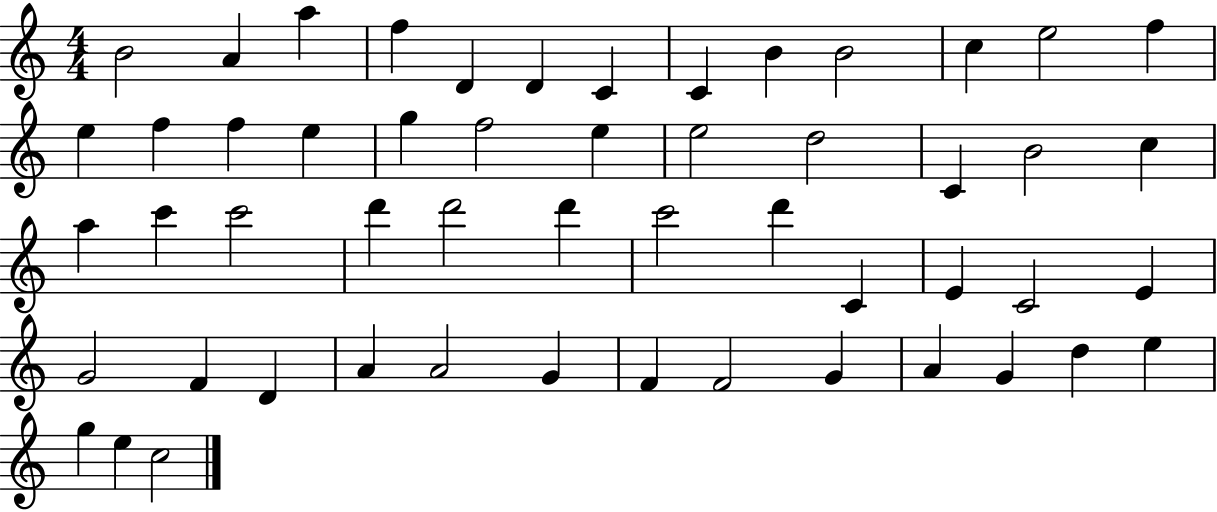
{
  \clef treble
  \numericTimeSignature
  \time 4/4
  \key c \major
  b'2 a'4 a''4 | f''4 d'4 d'4 c'4 | c'4 b'4 b'2 | c''4 e''2 f''4 | \break e''4 f''4 f''4 e''4 | g''4 f''2 e''4 | e''2 d''2 | c'4 b'2 c''4 | \break a''4 c'''4 c'''2 | d'''4 d'''2 d'''4 | c'''2 d'''4 c'4 | e'4 c'2 e'4 | \break g'2 f'4 d'4 | a'4 a'2 g'4 | f'4 f'2 g'4 | a'4 g'4 d''4 e''4 | \break g''4 e''4 c''2 | \bar "|."
}